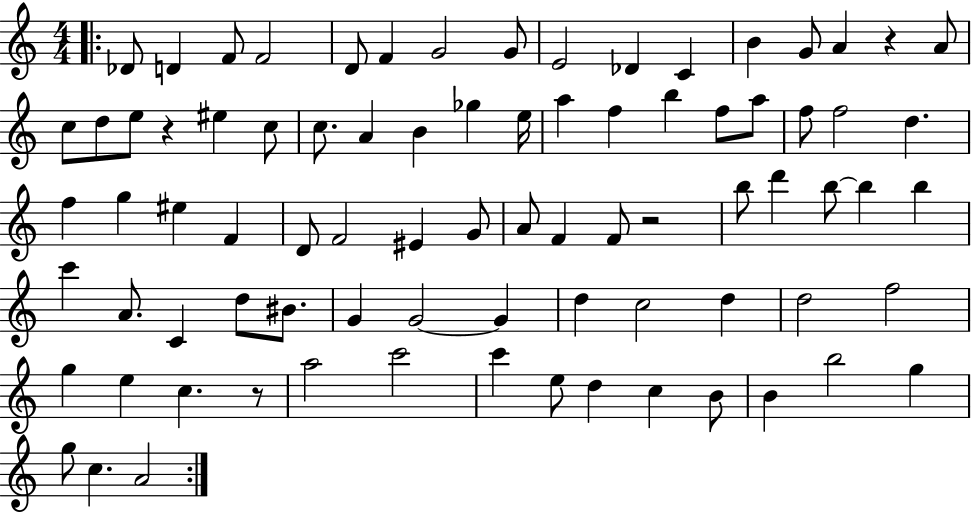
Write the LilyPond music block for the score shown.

{
  \clef treble
  \numericTimeSignature
  \time 4/4
  \key c \major
  \repeat volta 2 { \bar ".|:" des'8 d'4 f'8 f'2 | d'8 f'4 g'2 g'8 | e'2 des'4 c'4 | b'4 g'8 a'4 r4 a'8 | \break c''8 d''8 e''8 r4 eis''4 c''8 | c''8. a'4 b'4 ges''4 e''16 | a''4 f''4 b''4 f''8 a''8 | f''8 f''2 d''4. | \break f''4 g''4 eis''4 f'4 | d'8 f'2 eis'4 g'8 | a'8 f'4 f'8 r2 | b''8 d'''4 b''8~ b''4 b''4 | \break c'''4 a'8. c'4 d''8 bis'8. | g'4 g'2~ g'4 | d''4 c''2 d''4 | d''2 f''2 | \break g''4 e''4 c''4. r8 | a''2 c'''2 | c'''4 e''8 d''4 c''4 b'8 | b'4 b''2 g''4 | \break g''8 c''4. a'2 | }
}